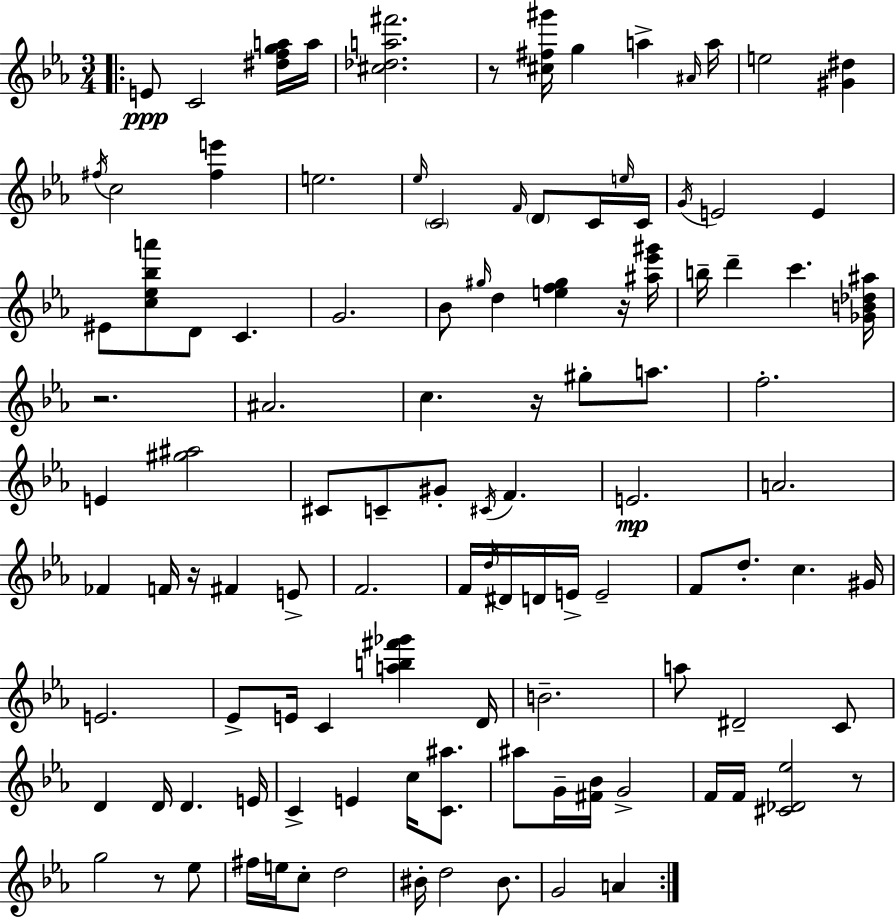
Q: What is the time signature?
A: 3/4